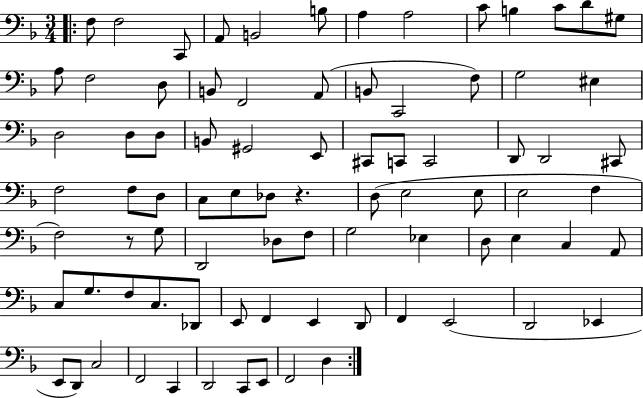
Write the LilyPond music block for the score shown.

{
  \clef bass
  \numericTimeSignature
  \time 3/4
  \key f \major
  \repeat volta 2 { \bar ".|:" f8 f2 c,8 | a,8 b,2 b8 | a4 a2 | c'8 b4 c'8 d'8 gis8 | \break a8 f2 d8 | b,8 f,2 a,8( | b,8 c,2 f8) | g2 eis4 | \break d2 d8 d8 | b,8 gis,2 e,8 | cis,8 c,8 c,2 | d,8 d,2 cis,8 | \break f2 f8 d8 | c8 e8 des8 r4. | d8( e2 e8 | e2 f4 | \break f2) r8 g8 | d,2 des8 f8 | g2 ees4 | d8 e4 c4 a,8 | \break c8 g8. f8 c8. des,8 | e,8 f,4 e,4 d,8 | f,4 e,2( | d,2 ees,4 | \break e,8 d,8) c2 | f,2 c,4 | d,2 c,8 e,8 | f,2 d4 | \break }
}